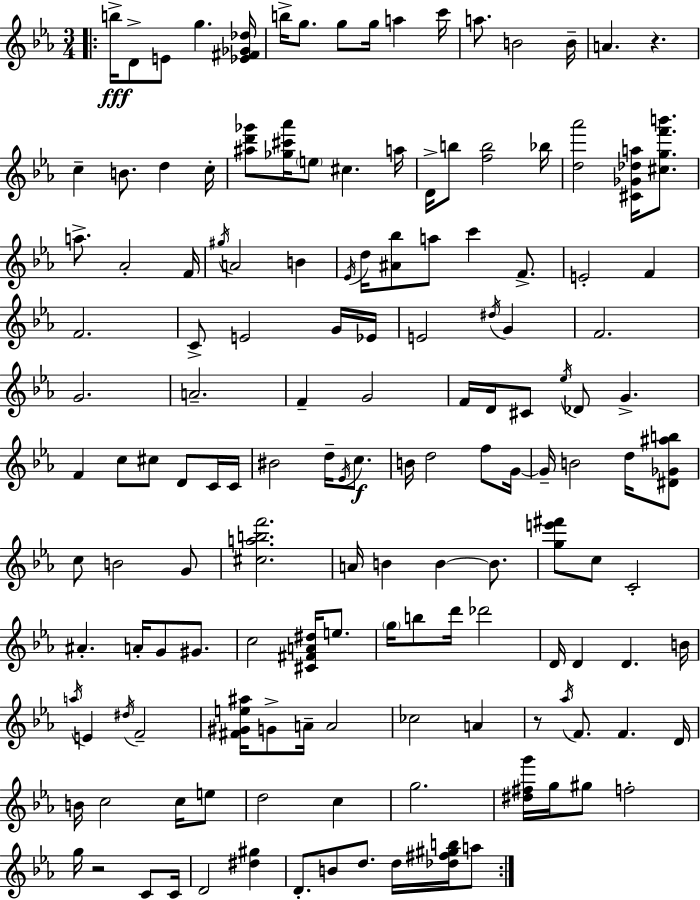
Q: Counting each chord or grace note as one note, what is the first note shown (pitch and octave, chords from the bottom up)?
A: B5